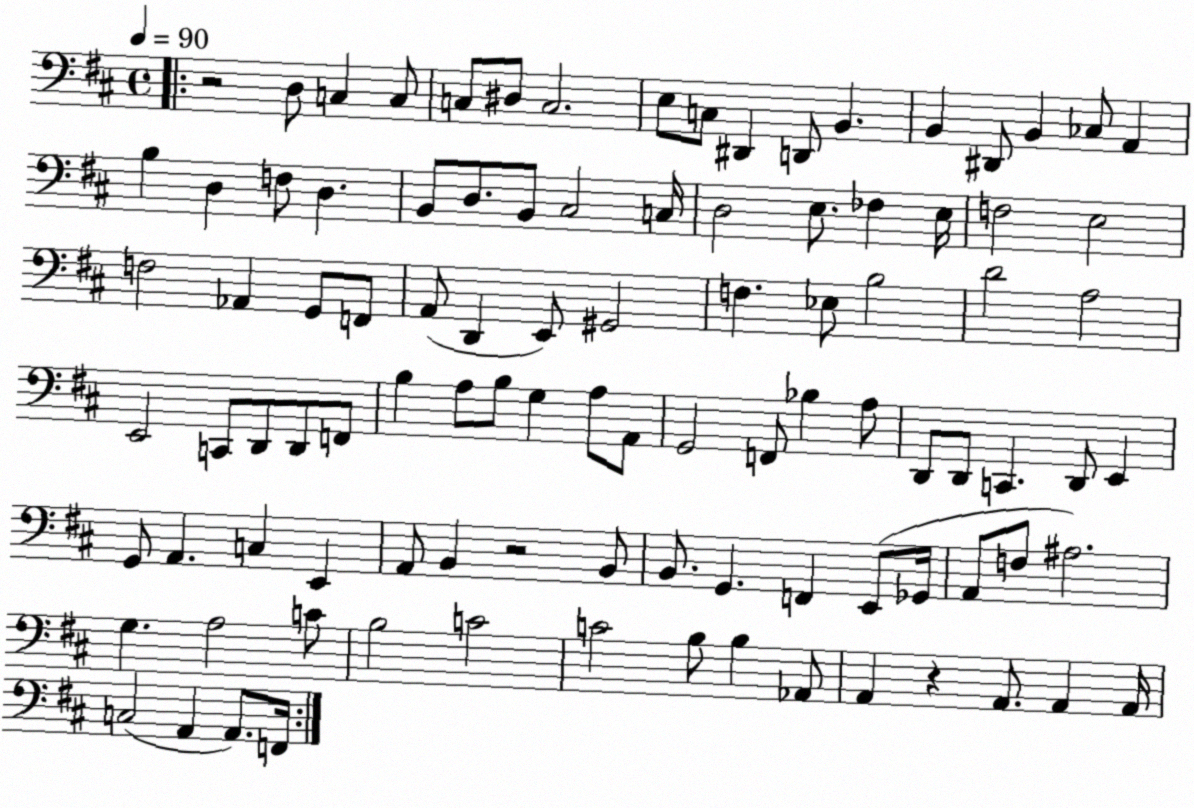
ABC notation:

X:1
T:
M:C
L:1/8
Q:1/4=90
K:D clef=bass
|: z4 D, =C,2 =C, | =C, ^D, =C,6 | E, =C, ^D,,2 =D,, B,,3 | B,,2 ^D,, B,,2 _C, A,,2 |
B,2 D,2 =F, D,3 | B,, D,3/2 B,, C,4 =C,/2 | D,4 E,3/2 _F,2 E,/2 | =F,4 E,4 |
=F,4 _A,,2 G,, =F,, | (A,, D,,2 E,,) ^G,,4 | =F,3 _E, B,4 | D4 A,4 |
E,,4 =C,, D,, D,, =F,, | B,2 A, B, G,2 A, A,, | G,,4 =F,, _B,2 A, | D,, D,, =C,,3 D,, E,,2 |
G,, A,,3 =C,2 E,,2 | A,, B,,2 z4 B,, | B,,3/2 G,,3 =F,,2 (E,, _G,,/2 | A,, =F, ^A,6) |
G,3 A,4 =C | B,4 =C4 | =C4 B, B,2 _A,, | A,,2 z2 A,,3/2 A,,2 A,,/2 |
(=C,4 A,,2 A,,3/2) =F,,/2 :|